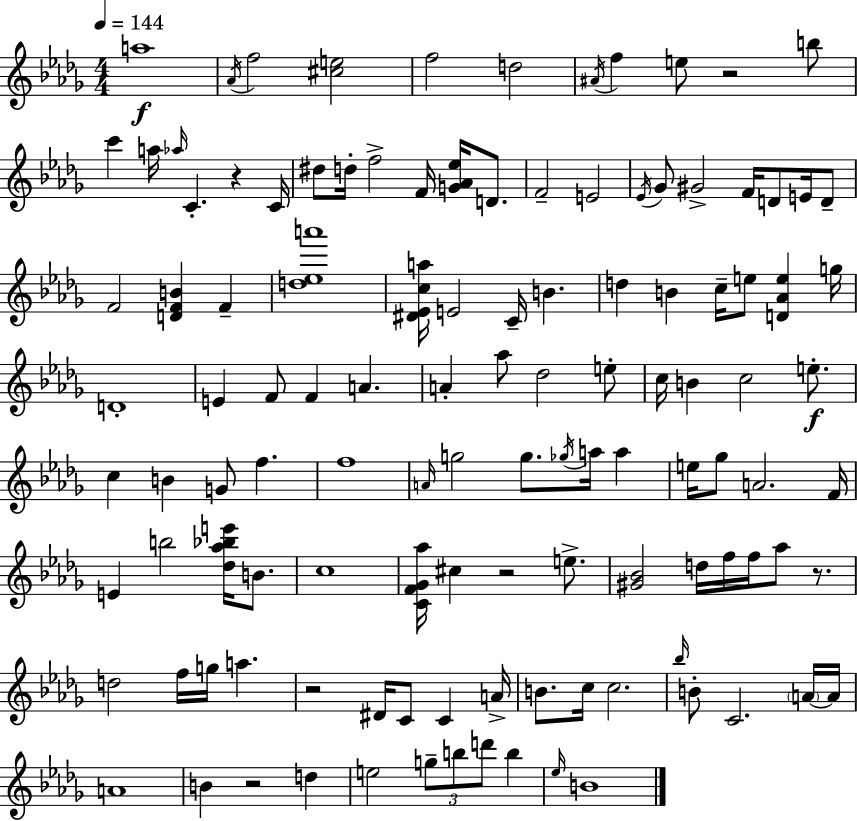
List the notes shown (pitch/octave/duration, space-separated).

A5/w {Ab4/s} F5/h [C#5,E5]/h F5/h D5/h {A#4/s} F5/q E5/e R/h B5/e C6/q A5/s {Ab5/s} C4/q. R/q C4/s D#5/e D5/s F5/h F4/s [G4,Ab4,Eb5]/s D4/e. F4/h E4/h {Eb4/s} Gb4/e G#4/h F4/s D4/e E4/s D4/e F4/h [D4,F4,B4]/q F4/q [D5,Eb5,A6]/w [D#4,Eb4,C5,A5]/s E4/h C4/s B4/q. D5/q B4/q C5/s E5/e [D4,Ab4,E5]/q G5/s D4/w E4/q F4/e F4/q A4/q. A4/q Ab5/e Db5/h E5/e C5/s B4/q C5/h E5/e. C5/q B4/q G4/e F5/q. F5/w {A4/s} G5/h G5/e. {Gb5/s} A5/s A5/q E5/s Gb5/e A4/h. F4/s E4/q B5/h [Db5,Ab5,Bb5,E6]/s B4/e. C5/w [C4,F4,Gb4,Ab5]/s C#5/q R/h E5/e. [G#4,Bb4]/h D5/s F5/s F5/s Ab5/e R/e. D5/h F5/s G5/s A5/q. R/h D#4/s C4/e C4/q A4/s B4/e. C5/s C5/h. {Bb5/s} B4/e C4/h. A4/s A4/s A4/w B4/q R/h D5/q E5/h 3(G5/e B5/e D6/e) B5/q {Eb5/s} B4/w